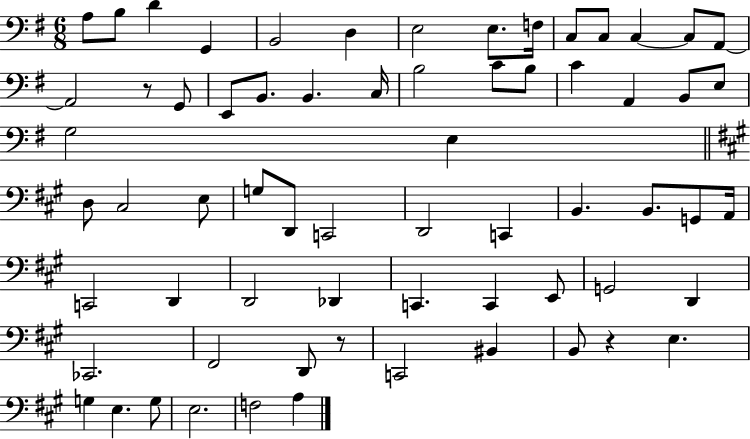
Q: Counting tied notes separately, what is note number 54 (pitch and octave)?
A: C2